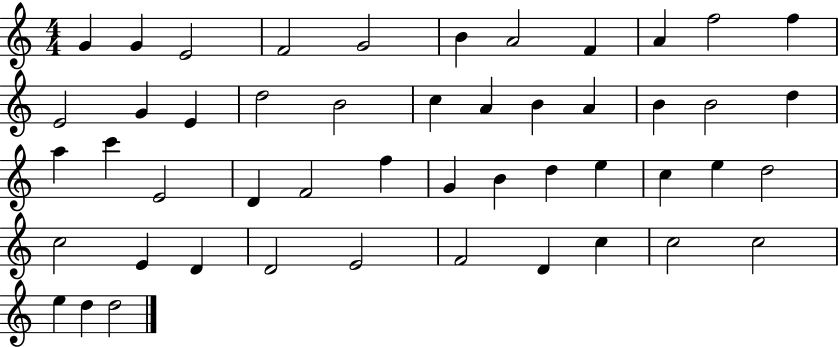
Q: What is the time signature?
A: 4/4